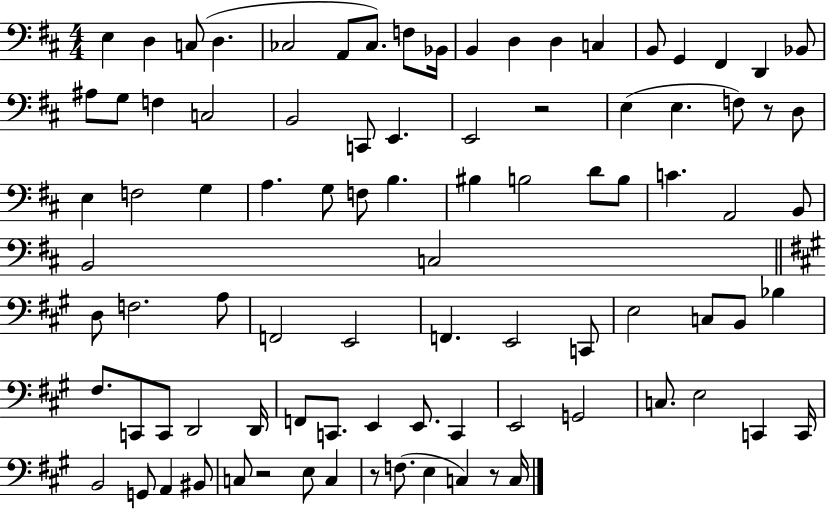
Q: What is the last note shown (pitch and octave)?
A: C3